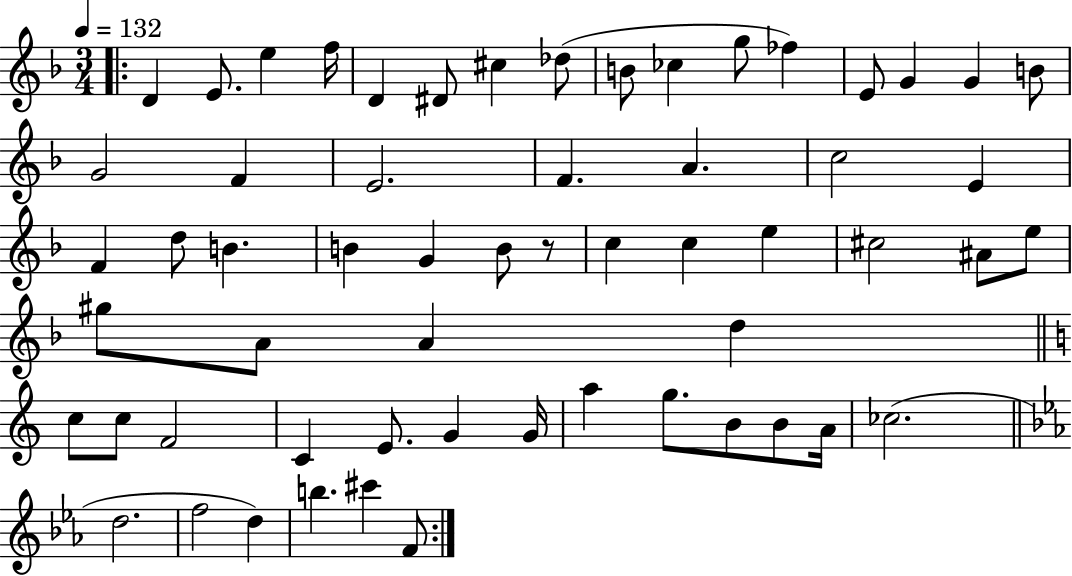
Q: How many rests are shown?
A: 1